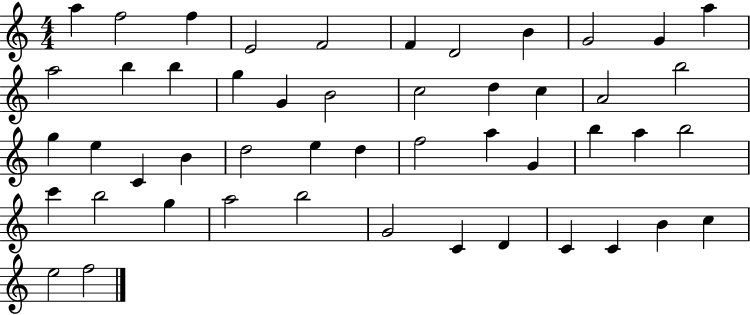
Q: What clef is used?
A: treble